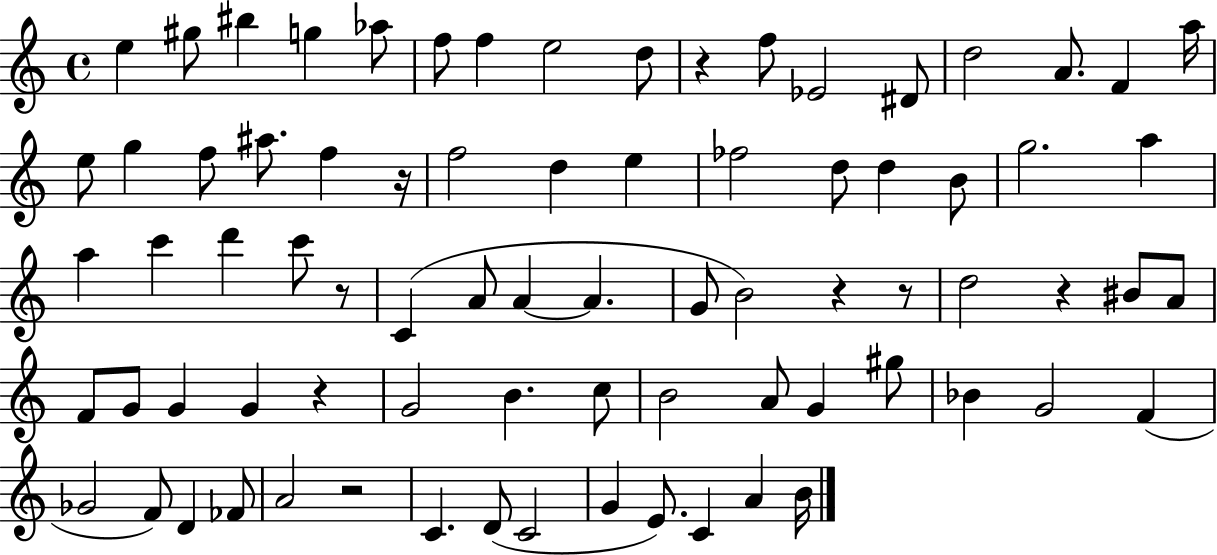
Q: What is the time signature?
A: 4/4